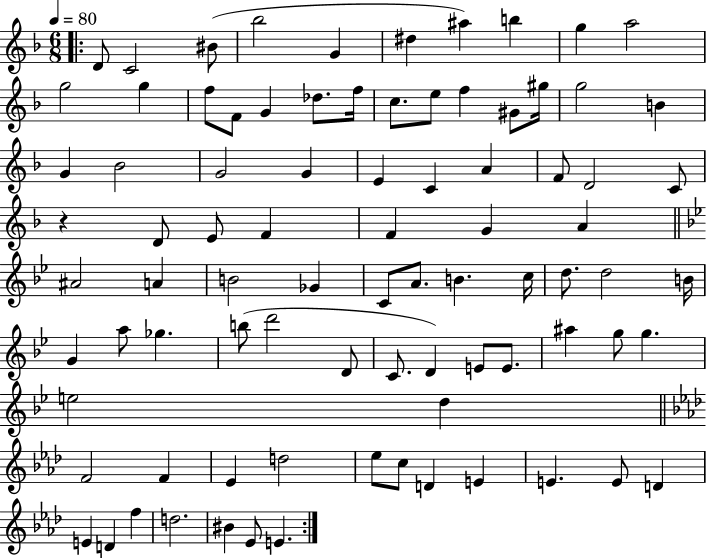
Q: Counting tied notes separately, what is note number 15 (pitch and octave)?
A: G4